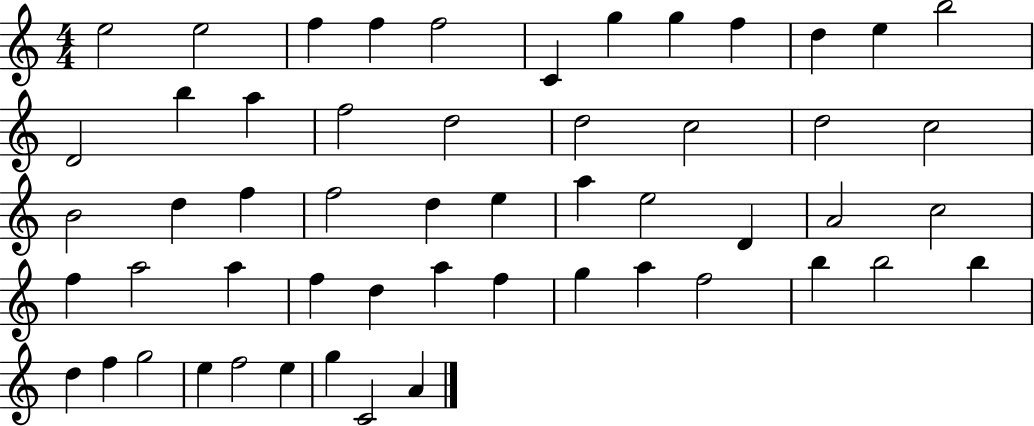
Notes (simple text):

E5/h E5/h F5/q F5/q F5/h C4/q G5/q G5/q F5/q D5/q E5/q B5/h D4/h B5/q A5/q F5/h D5/h D5/h C5/h D5/h C5/h B4/h D5/q F5/q F5/h D5/q E5/q A5/q E5/h D4/q A4/h C5/h F5/q A5/h A5/q F5/q D5/q A5/q F5/q G5/q A5/q F5/h B5/q B5/h B5/q D5/q F5/q G5/h E5/q F5/h E5/q G5/q C4/h A4/q